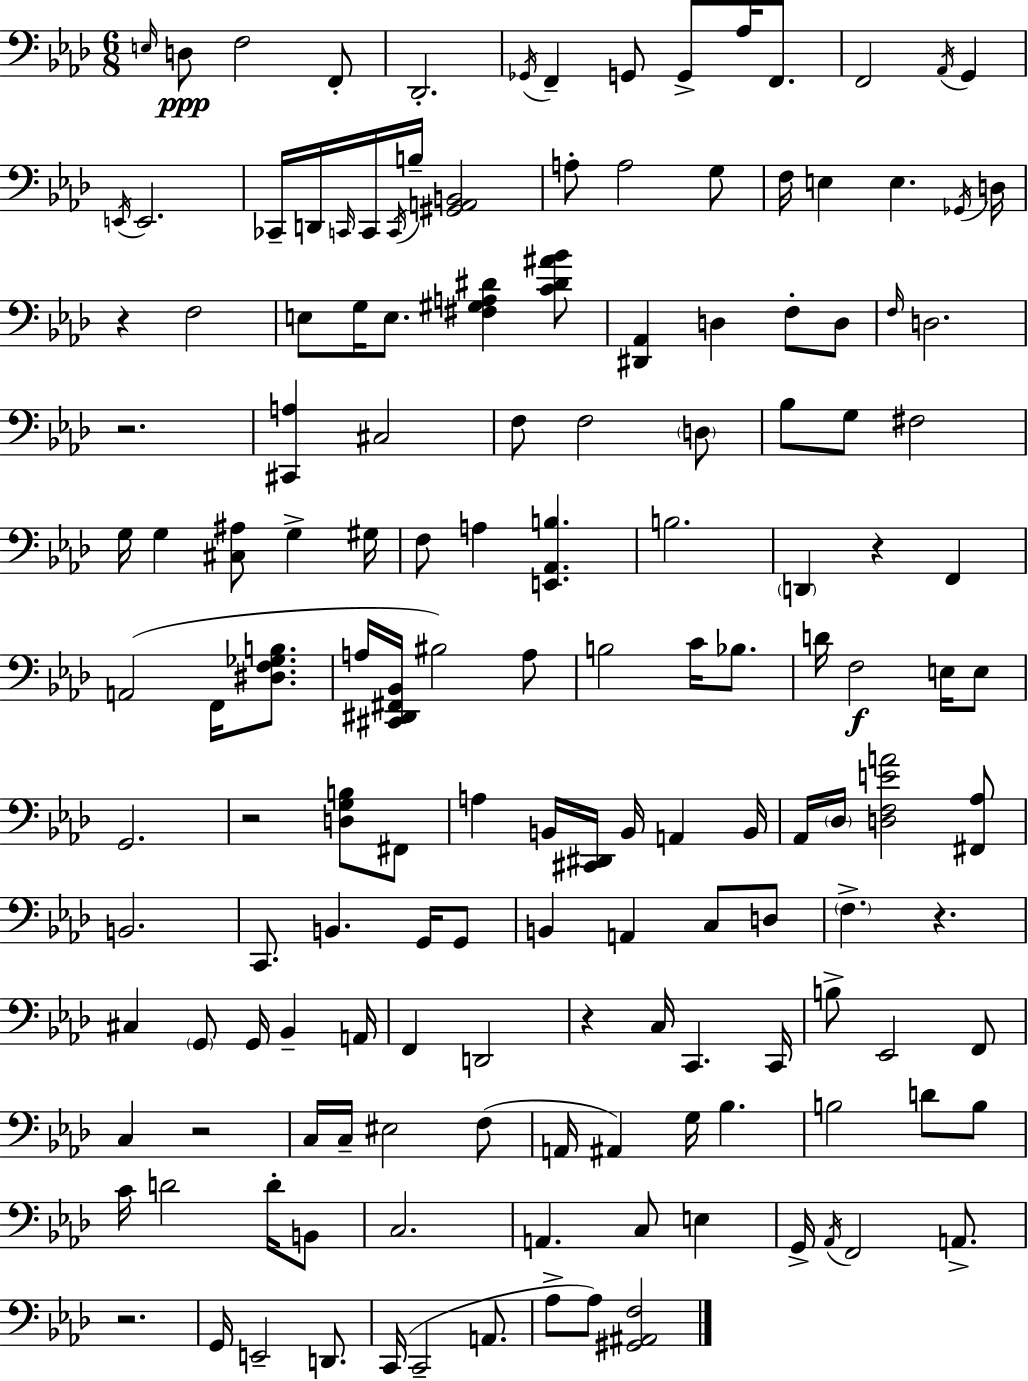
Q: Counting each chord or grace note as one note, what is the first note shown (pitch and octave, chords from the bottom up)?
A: E3